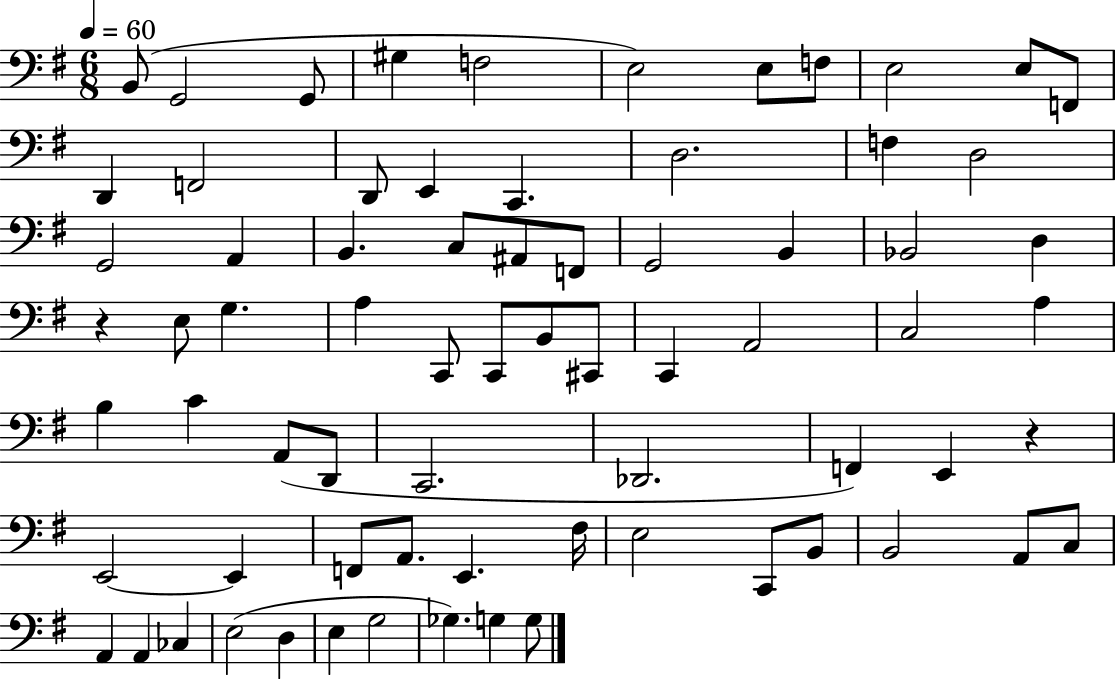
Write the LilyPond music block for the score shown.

{
  \clef bass
  \numericTimeSignature
  \time 6/8
  \key g \major
  \tempo 4 = 60
  b,8( g,2 g,8 | gis4 f2 | e2) e8 f8 | e2 e8 f,8 | \break d,4 f,2 | d,8 e,4 c,4. | d2. | f4 d2 | \break g,2 a,4 | b,4. c8 ais,8 f,8 | g,2 b,4 | bes,2 d4 | \break r4 e8 g4. | a4 c,8 c,8 b,8 cis,8 | c,4 a,2 | c2 a4 | \break b4 c'4 a,8( d,8 | c,2. | des,2. | f,4) e,4 r4 | \break e,2~ e,4 | f,8 a,8. e,4. fis16 | e2 c,8 b,8 | b,2 a,8 c8 | \break a,4 a,4 ces4 | e2( d4 | e4 g2 | ges4.) g4 g8 | \break \bar "|."
}